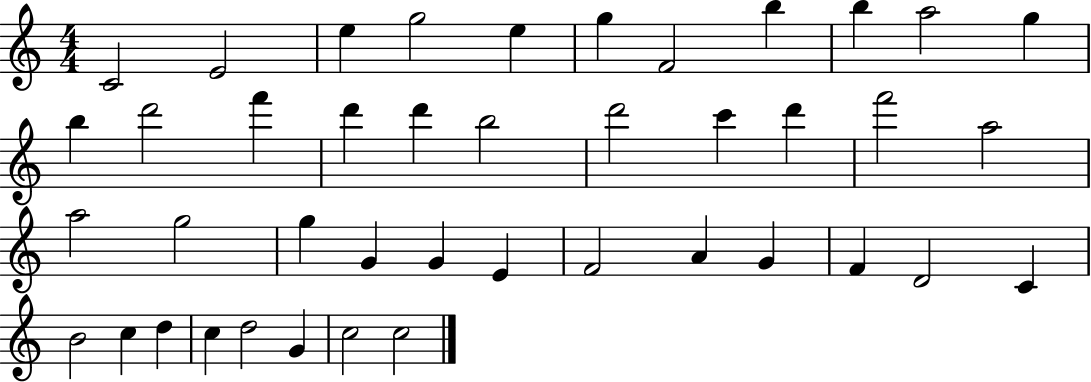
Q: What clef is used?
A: treble